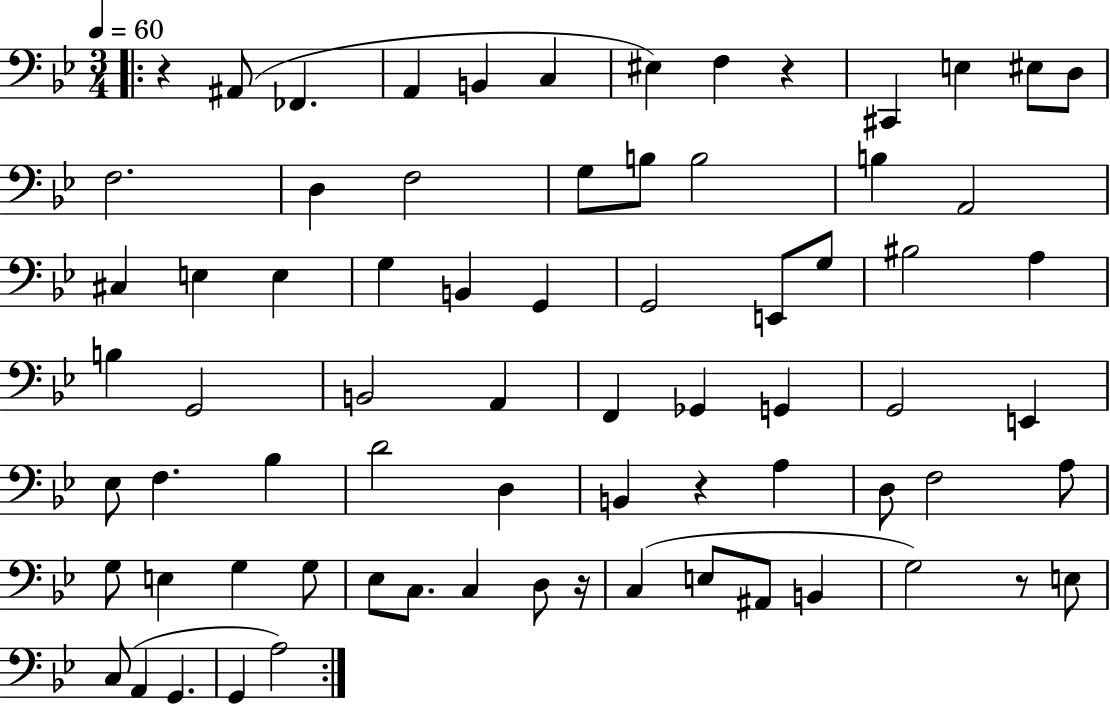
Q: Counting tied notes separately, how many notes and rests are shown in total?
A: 73